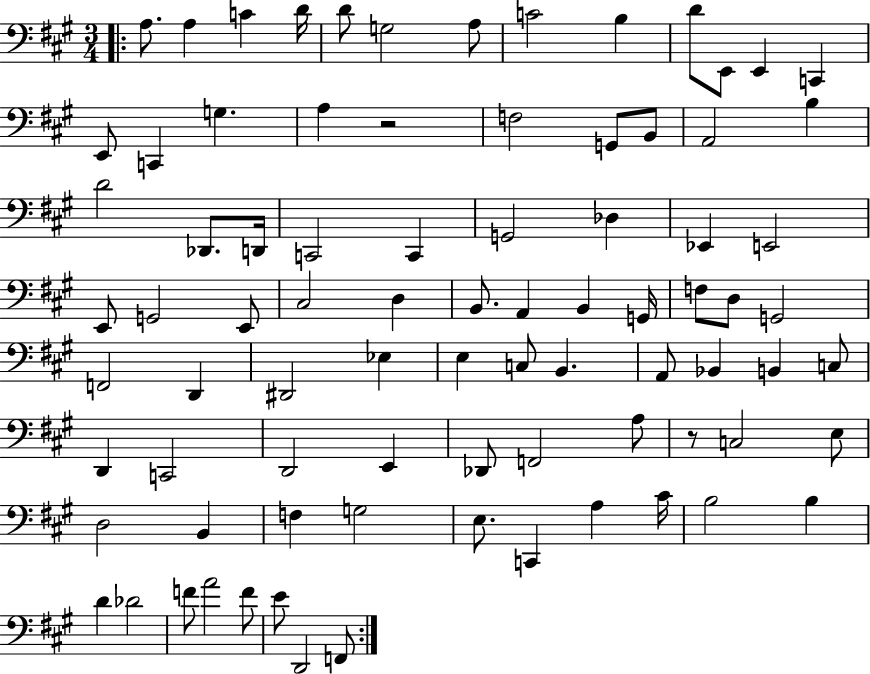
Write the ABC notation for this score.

X:1
T:
M:3/4
L:1/8
K:A clef=bass
|: A,3/2 A,2 =C2 D/2 | D =G,4 A, | =C4 B,2 | D E,, E,,2 =C,,2 |
E,, =C,,2 =G,3 | A,2 z4 | =F,4 =G,, B,, | A,,4 B,2 |
D4 _D,,3/2 =D,,/2 | =C,,4 =C,,2 | =G,,4 _D,2 | _E,,2 =E,,4 |
E,, =G,,4 E,, | C,4 D,2 | B,,3/2 A,,2 B,,2 =G,,/2 | =F, D, =G,,4 |
=F,,4 D,,2 | ^D,,4 _E,2 | E,2 =C, B,,3 | A,, _B,,2 =B,,2 =C, |
D,,2 =C,,4 | D,,4 E,,2 | _D,, =F,,4 A, | z =C,4 E, |
D,4 B,,2 | =F,2 =G,4 | E,3/2 =C,,2 A,2 ^C/2 | B,4 B,2 |
D2 _D4 | =F A4 =F | E D,,4 =F,, :|